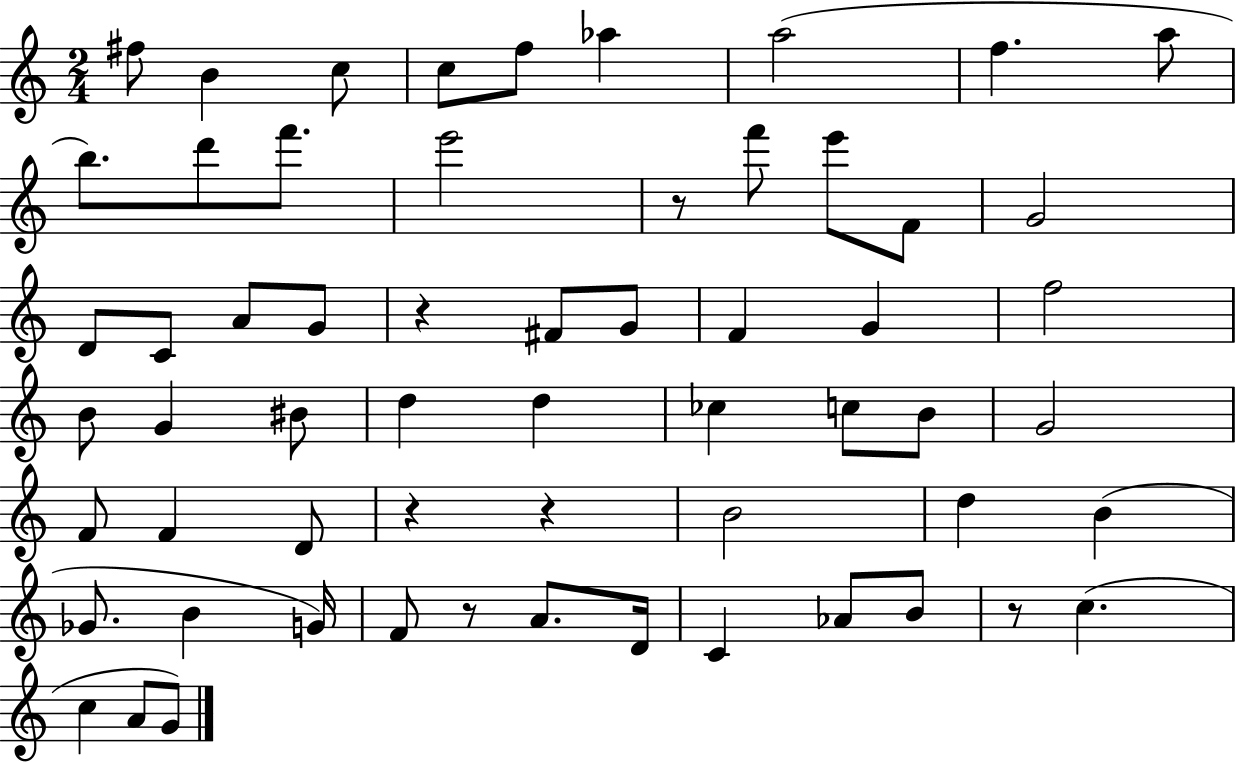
X:1
T:
M:2/4
L:1/8
K:C
^f B2 c | c f _a2 | (a4 | f3 a |
b3/2) d' f'3/2 | e'4 | z f' e' F | G4 |
D C A G | z2 ^F G | F2 G2 | f4 |
B G2 ^B | d2 d2 | _c2 =c B | G4 |
F F2 D | z2 z2 | B4 | d2 (B2 |
_G3/2 B2 =G/2) | F z A3/2 D/2 | C2 _A B | z (c3 |
c2 A G) |]